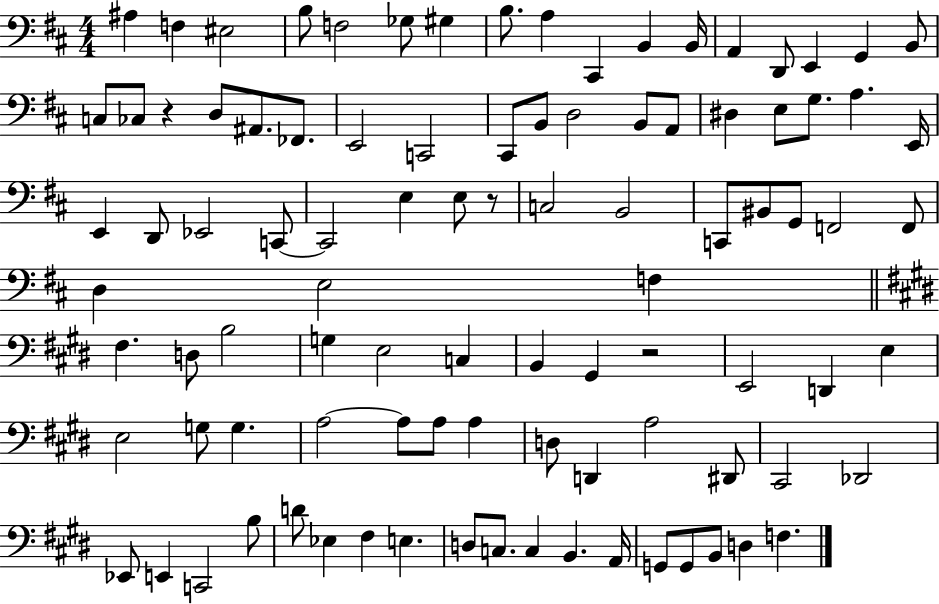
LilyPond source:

{
  \clef bass
  \numericTimeSignature
  \time 4/4
  \key d \major
  ais4 f4 eis2 | b8 f2 ges8 gis4 | b8. a4 cis,4 b,4 b,16 | a,4 d,8 e,4 g,4 b,8 | \break c8 ces8 r4 d8 ais,8. fes,8. | e,2 c,2 | cis,8 b,8 d2 b,8 a,8 | dis4 e8 g8. a4. e,16 | \break e,4 d,8 ees,2 c,8~ | c,2 e4 e8 r8 | c2 b,2 | c,8 bis,8 g,8 f,2 f,8 | \break d4 e2 f4 | \bar "||" \break \key e \major fis4. d8 b2 | g4 e2 c4 | b,4 gis,4 r2 | e,2 d,4 e4 | \break e2 g8 g4. | a2~ a8 a8 a4 | d8 d,4 a2 dis,8 | cis,2 des,2 | \break ees,8 e,4 c,2 b8 | d'8 ees4 fis4 e4. | d8 c8. c4 b,4. a,16 | g,8 g,8 b,8 d4 f4. | \break \bar "|."
}